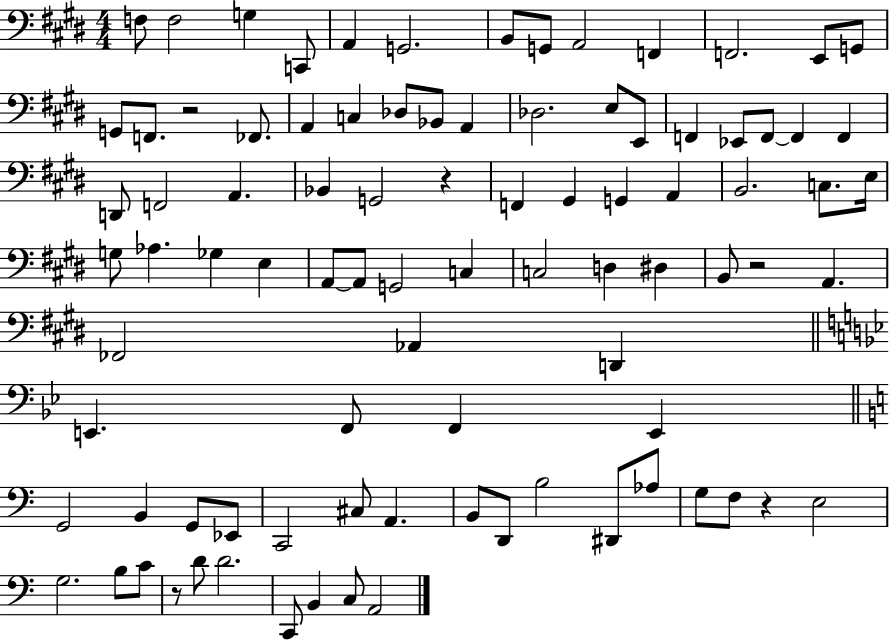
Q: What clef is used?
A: bass